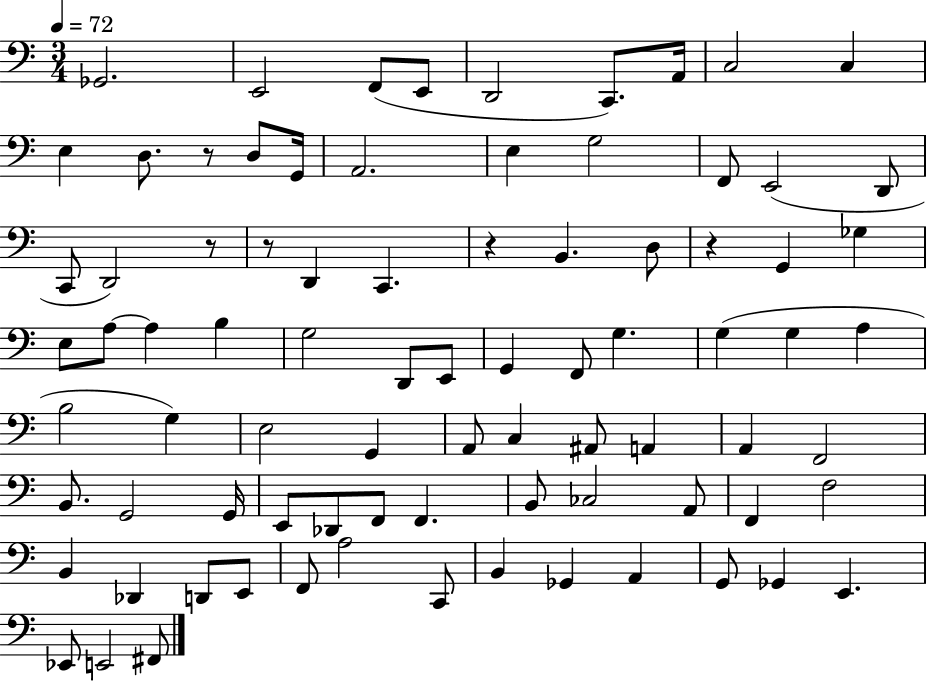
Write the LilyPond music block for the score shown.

{
  \clef bass
  \numericTimeSignature
  \time 3/4
  \key c \major
  \tempo 4 = 72
  ges,2. | e,2 f,8( e,8 | d,2 c,8.) a,16 | c2 c4 | \break e4 d8. r8 d8 g,16 | a,2. | e4 g2 | f,8 e,2( d,8 | \break c,8 d,2) r8 | r8 d,4 c,4. | r4 b,4. d8 | r4 g,4 ges4 | \break e8 a8~ a4 b4 | g2 d,8 e,8 | g,4 f,8 g4. | g4( g4 a4 | \break b2 g4) | e2 g,4 | a,8 c4 ais,8 a,4 | a,4 f,2 | \break b,8. g,2 g,16 | e,8 des,8 f,8 f,4. | b,8 ces2 a,8 | f,4 f2 | \break b,4 des,4 d,8 e,8 | f,8 a2 c,8 | b,4 ges,4 a,4 | g,8 ges,4 e,4. | \break ees,8 e,2 fis,8 | \bar "|."
}